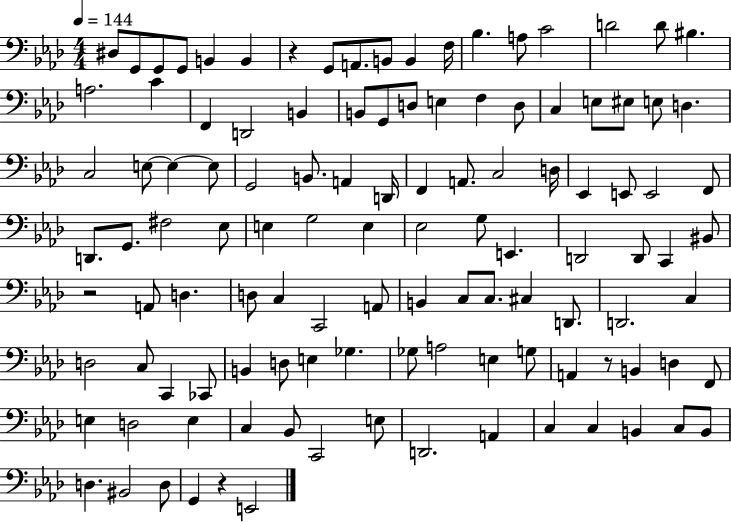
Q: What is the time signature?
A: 4/4